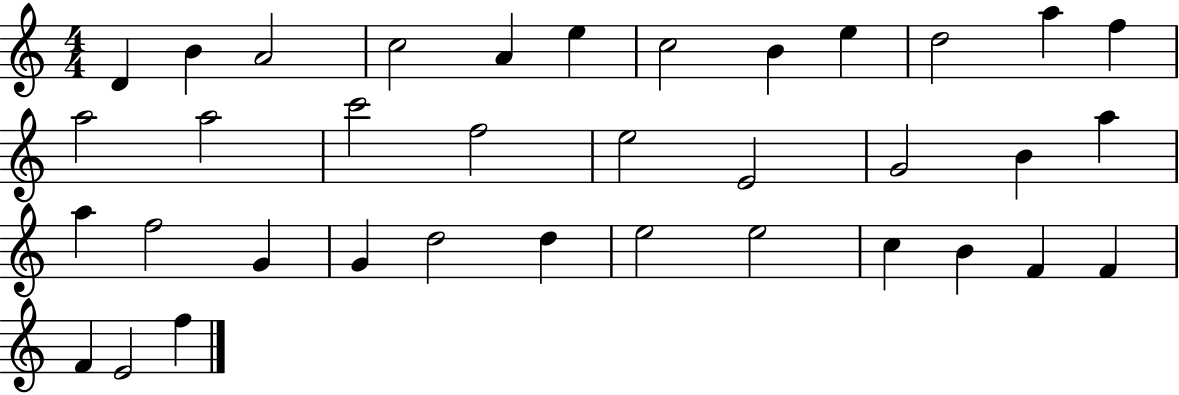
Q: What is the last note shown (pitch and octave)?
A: F5